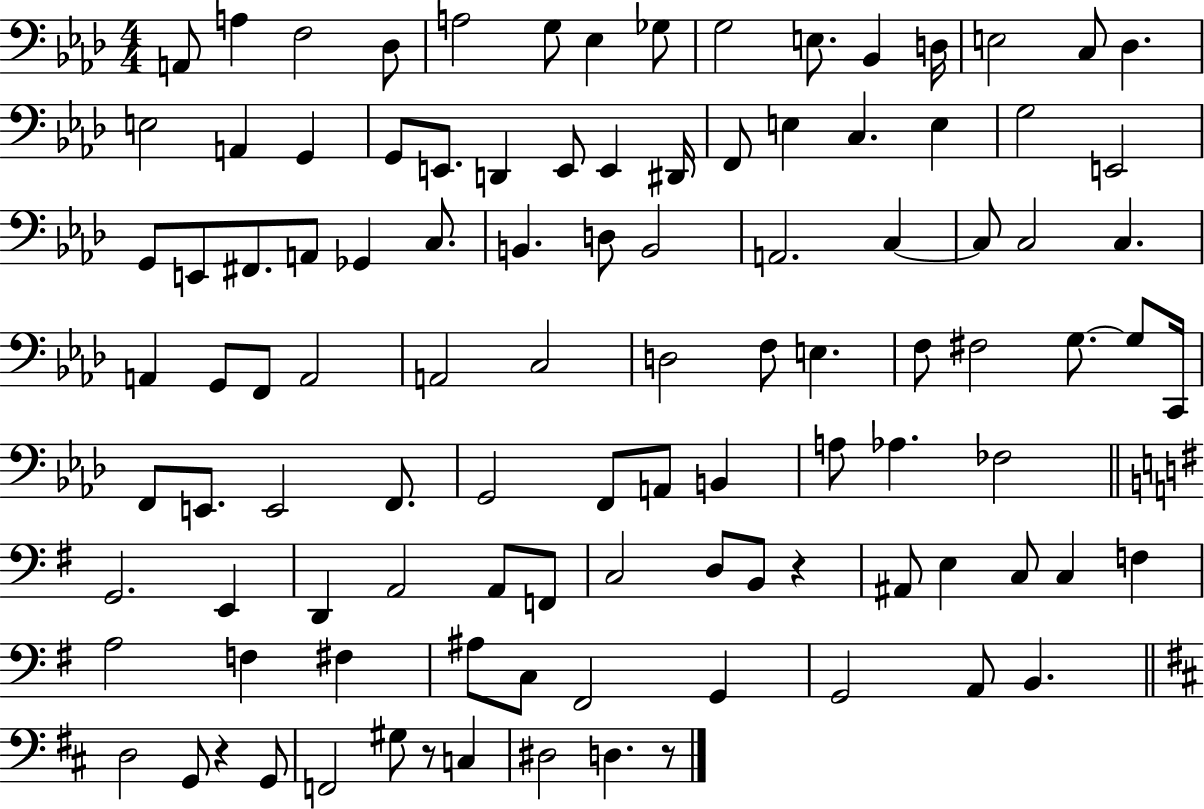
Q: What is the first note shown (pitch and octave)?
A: A2